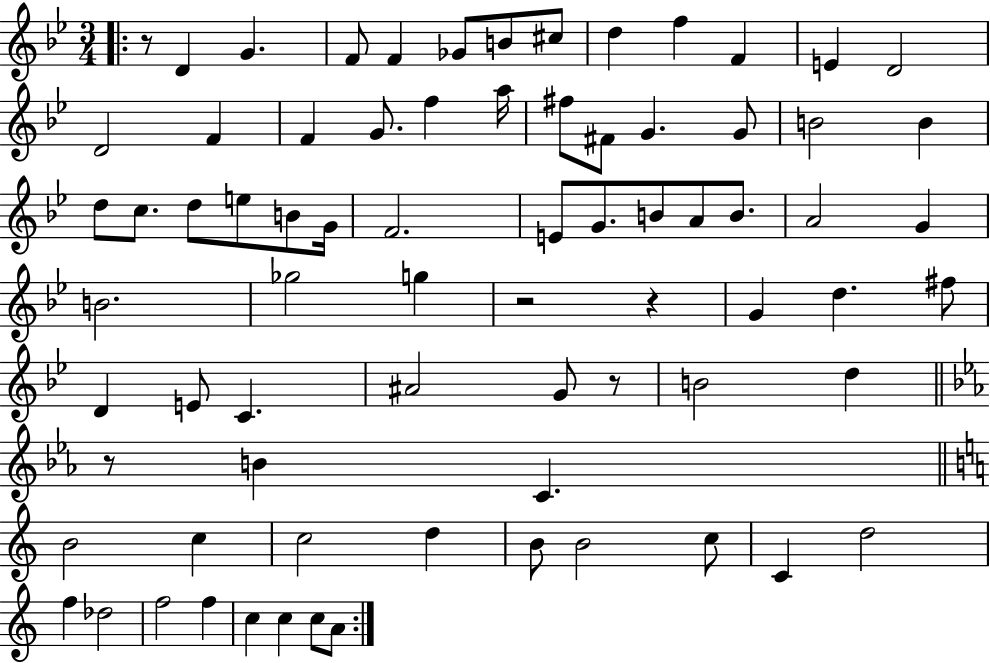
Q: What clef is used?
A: treble